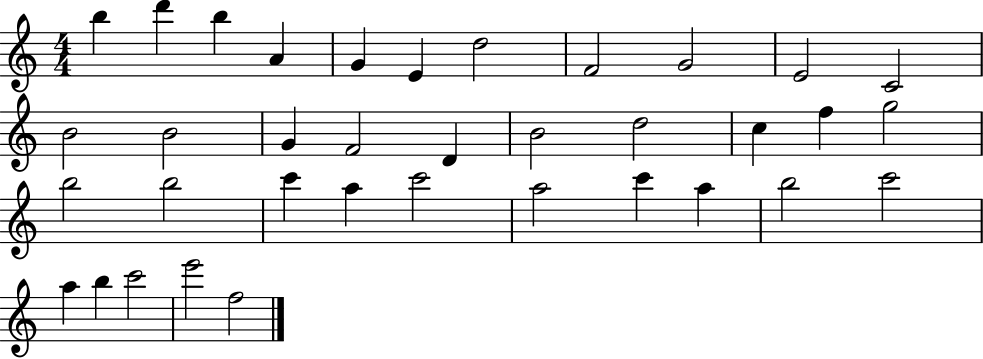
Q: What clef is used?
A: treble